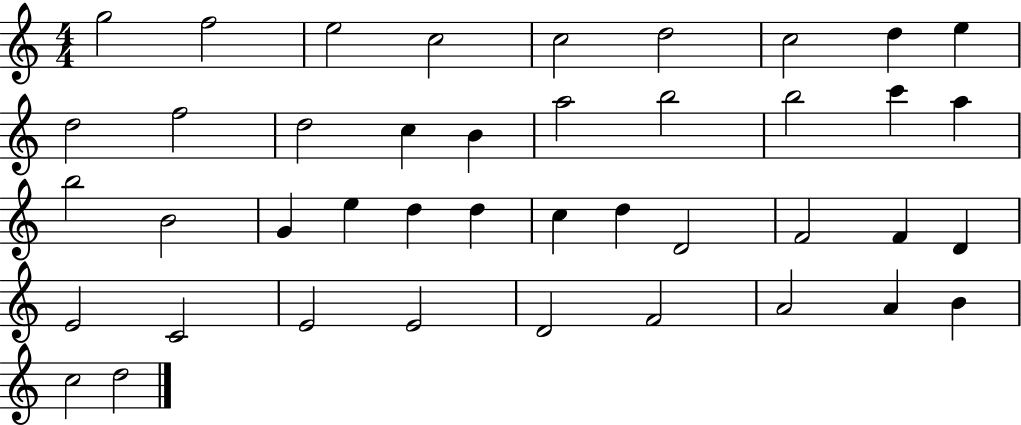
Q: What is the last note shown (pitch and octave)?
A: D5